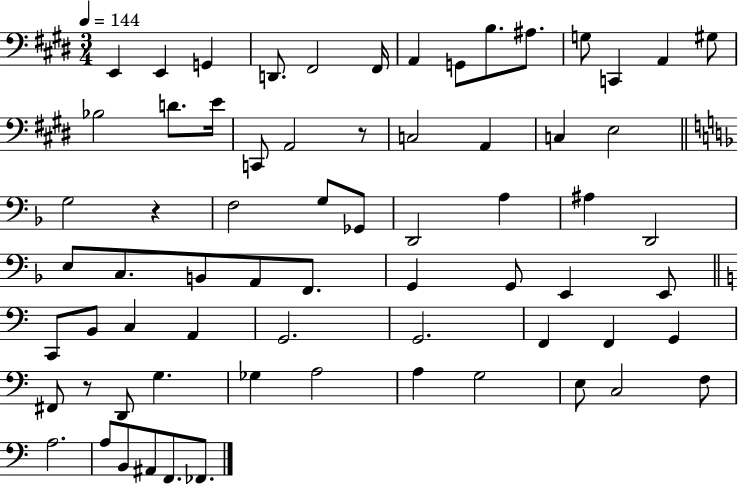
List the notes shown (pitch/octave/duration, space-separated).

E2/q E2/q G2/q D2/e. F#2/h F#2/s A2/q G2/e B3/e. A#3/e. G3/e C2/q A2/q G#3/e Bb3/h D4/e. E4/s C2/e A2/h R/e C3/h A2/q C3/q E3/h G3/h R/q F3/h G3/e Gb2/e D2/h A3/q A#3/q D2/h E3/e C3/e. B2/e A2/e F2/e. G2/q G2/e E2/q E2/e C2/e B2/e C3/q A2/q G2/h. G2/h. F2/q F2/q G2/q F#2/e R/e D2/e G3/q. Gb3/q A3/h A3/q G3/h E3/e C3/h F3/e A3/h. A3/e B2/e A#2/e F2/e. Fb2/e.